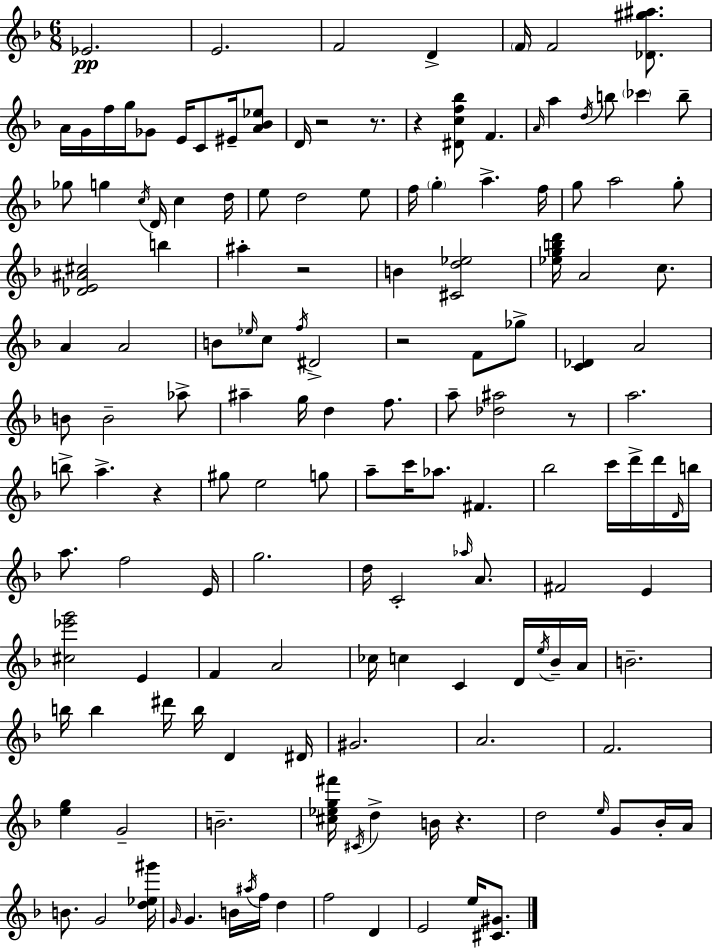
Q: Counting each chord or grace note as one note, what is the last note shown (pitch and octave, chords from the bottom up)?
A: [C#4,G#4]